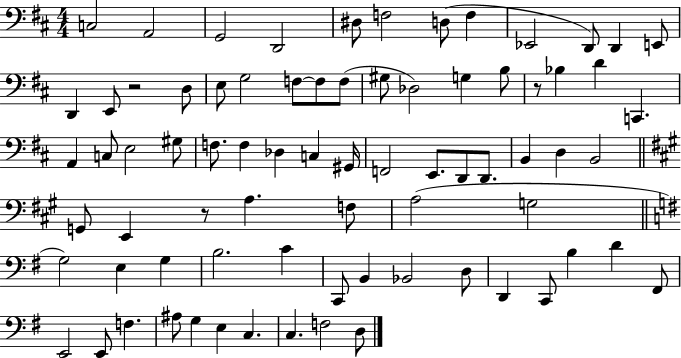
{
  \clef bass
  \numericTimeSignature
  \time 4/4
  \key d \major
  c2 a,2 | g,2 d,2 | dis8 f2 d8( f4 | ees,2 d,8) d,4 e,8 | \break d,4 e,8 r2 d8 | e8 g2 f8~ f8 f8( | gis8 des2) g4 b8 | r8 bes4 d'4 c,4. | \break a,4 c8 e2 gis8 | f8. f4 des4 c4 gis,16 | f,2 e,8. d,8 d,8. | b,4 d4 b,2 | \break \bar "||" \break \key a \major g,8 e,4 r8 a4. f8 | a2( g2 | \bar "||" \break \key e \minor g2) e4 g4 | b2. c'4 | c,8 b,4 bes,2 d8 | d,4 c,8 b4 d'4 fis,8 | \break e,2 e,8 f4. | ais8 g4 e4 c4. | c4. f2 d8 | \bar "|."
}